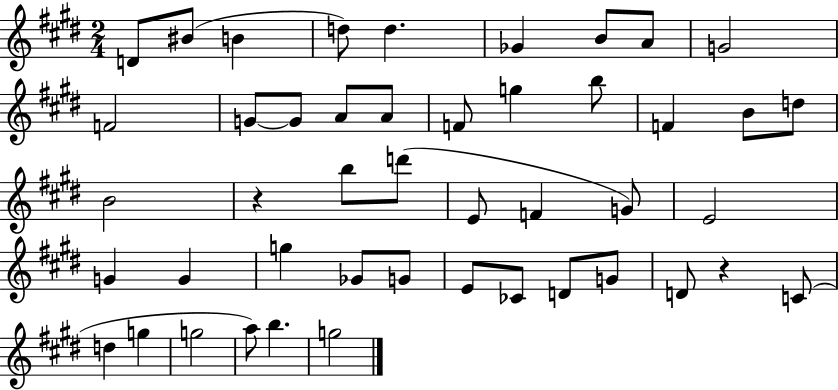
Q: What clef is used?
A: treble